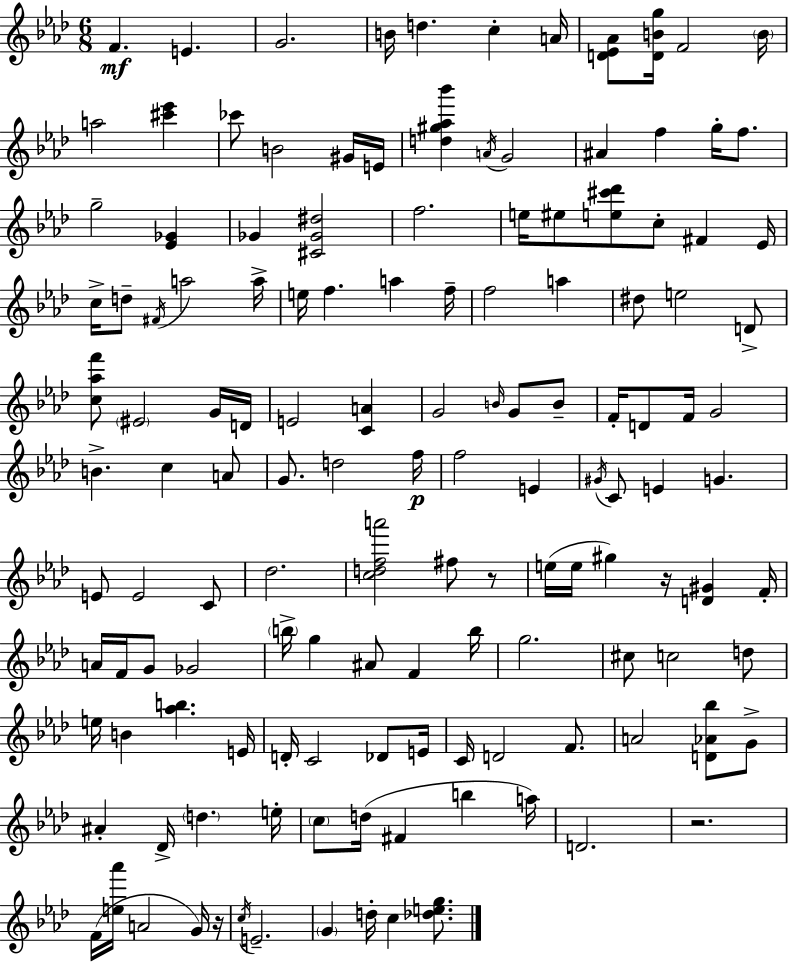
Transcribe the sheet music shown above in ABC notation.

X:1
T:
M:6/8
L:1/8
K:Ab
!mf!F3 =E3 | G6 | =B/2 =d3 .c2 =A/2 | [=DEA] [=D=Bg]/2 F4 =B/2 |
=a4 [^c'e']2 | _c' =B4 ^G/2 =E/2 | [=d^gab']2 {/=A/2} =G4 | ^A2 f2 .g/2 f3/2 |
!tenuto!g4 [E_G]2 | _G2 [^C_G^d]4 | f6 | =e/2 ^e [=e^c'd'] .=c ^F2 _E/2 |
!accent!c/2 !tenuto!=d {/^F/2} =a4 !accent!=a/2 | =e/2 f3 =a2 !tenuto!f/2 | f4 =a2 | ^d =e4 !accent!=D |
[caf'] ^E4 G/2 =D/2 | =E4 [C=A]2 | G4 {=B/2} G !tenuto!=B | .F/2 =D F/2 G4 |
!accent!=B3 c2 =A | G3/2 =d4 !p!f/2 | f4 =E2 | {/^G/2} C =E2 =G3 |
=E =E4 C | d6 | [c=df=a']4 ^f z | (=e/2 =e/2 ^g2) z/2 [=D^G]2 .F/2 |
=A/2 F/2 G _G4 | !accent!=b/2 g2 ^A F2 =b/2 | g6 | ^c =c4 =d |
=e/2 =B2 [a=b]3 =E/2 | .=D/2 C4 _D =E/2 | C/2 =D4 F3/2 | =A4 [=D_Ab] !accent!G |
.^A2 !accent!D/2 =d3 .=e/2 | c (=d/2 ^F2 =b2 =a/2) | =D6 | z6 |
(F/2 [=ea']/2 =A4 G/2) z/2 | {/c/2} !tenuto!=E6 | G2 .=d/2 c2 [_d=eg]3/2 |]